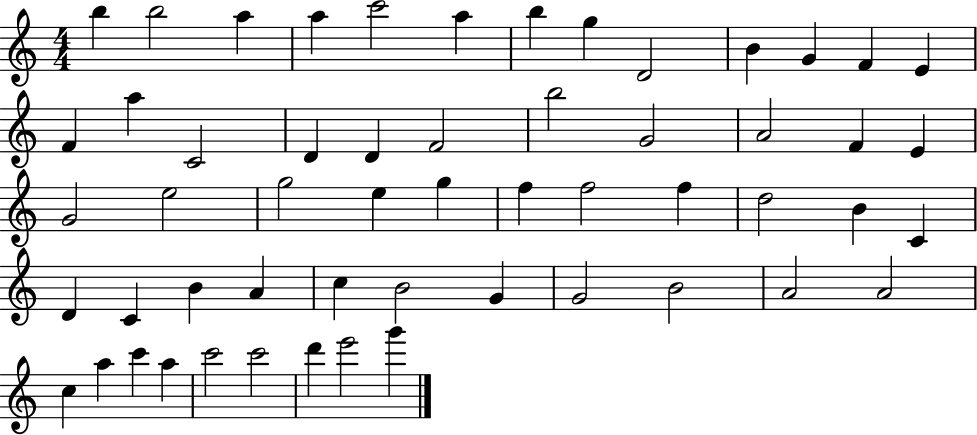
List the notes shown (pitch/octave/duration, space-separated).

B5/q B5/h A5/q A5/q C6/h A5/q B5/q G5/q D4/h B4/q G4/q F4/q E4/q F4/q A5/q C4/h D4/q D4/q F4/h B5/h G4/h A4/h F4/q E4/q G4/h E5/h G5/h E5/q G5/q F5/q F5/h F5/q D5/h B4/q C4/q D4/q C4/q B4/q A4/q C5/q B4/h G4/q G4/h B4/h A4/h A4/h C5/q A5/q C6/q A5/q C6/h C6/h D6/q E6/h G6/q